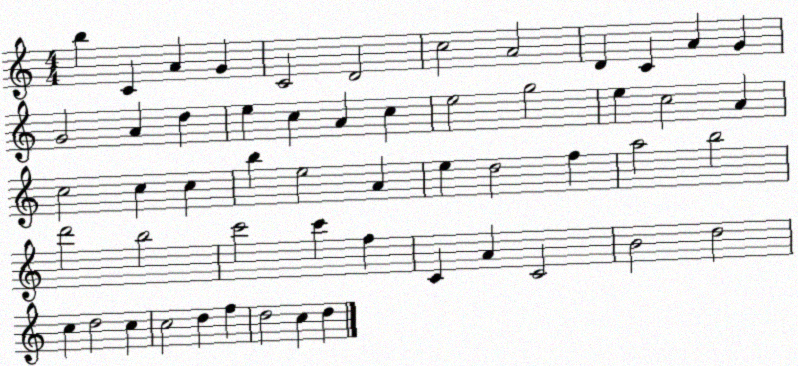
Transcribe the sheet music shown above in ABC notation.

X:1
T:
M:4/4
L:1/8
K:C
b2 C2 A2 G2 | C4 D4 | c4 A4 | D2 C2 A2 G2 |
G4 A2 d2 | e2 c2 A2 c2 | e4 g4 | e2 c4 A2 |
c4 c2 c2 | b2 e4 A2 | e2 d4 f2 | a4 b4 |
d'4 b4 | c'4 c'2 f2 | C2 A2 C4 | B4 d4 |
c2 d4 c2 | c4 d2 f2 | d4 c2 d2 |]